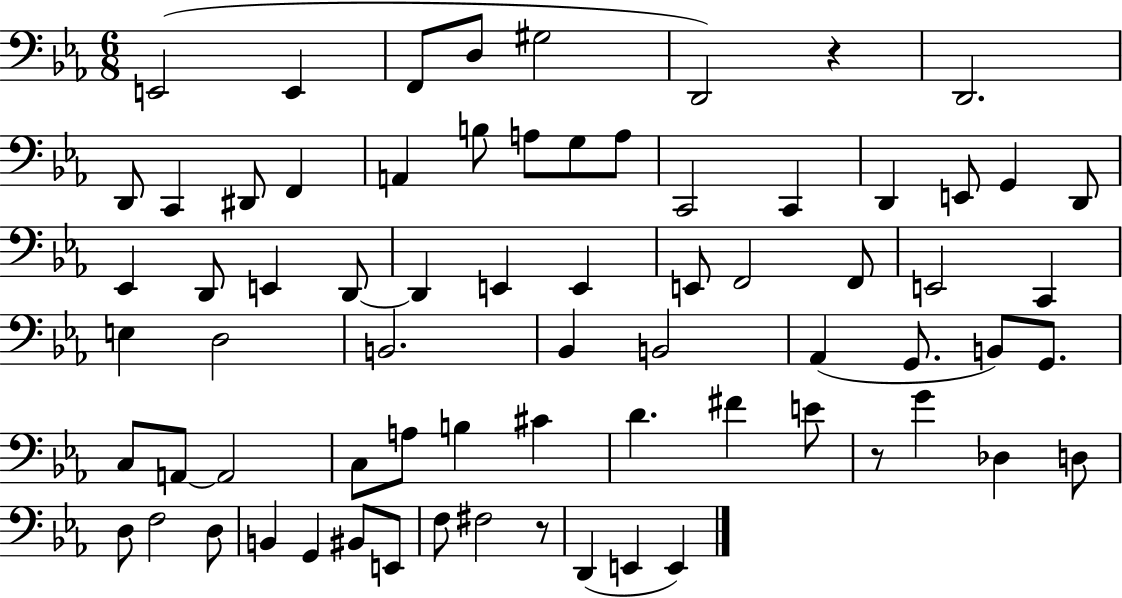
{
  \clef bass
  \numericTimeSignature
  \time 6/8
  \key ees \major
  e,2( e,4 | f,8 d8 gis2 | d,2) r4 | d,2. | \break d,8 c,4 dis,8 f,4 | a,4 b8 a8 g8 a8 | c,2 c,4 | d,4 e,8 g,4 d,8 | \break ees,4 d,8 e,4 d,8~ | d,4 e,4 e,4 | e,8 f,2 f,8 | e,2 c,4 | \break e4 d2 | b,2. | bes,4 b,2 | aes,4( g,8. b,8) g,8. | \break c8 a,8~ a,2 | c8 a8 b4 cis'4 | d'4. fis'4 e'8 | r8 g'4 des4 d8 | \break d8 f2 d8 | b,4 g,4 bis,8 e,8 | f8 fis2 r8 | d,4( e,4 e,4) | \break \bar "|."
}